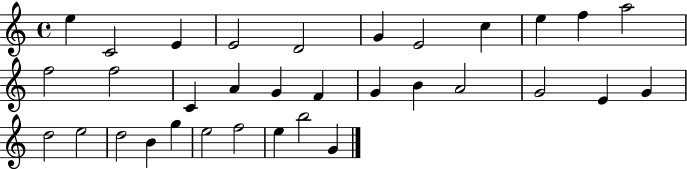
{
  \clef treble
  \time 4/4
  \defaultTimeSignature
  \key c \major
  e''4 c'2 e'4 | e'2 d'2 | g'4 e'2 c''4 | e''4 f''4 a''2 | \break f''2 f''2 | c'4 a'4 g'4 f'4 | g'4 b'4 a'2 | g'2 e'4 g'4 | \break d''2 e''2 | d''2 b'4 g''4 | e''2 f''2 | e''4 b''2 g'4 | \break \bar "|."
}